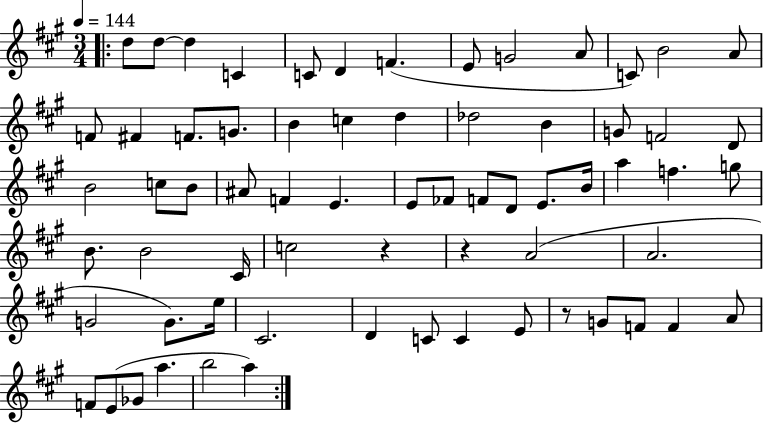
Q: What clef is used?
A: treble